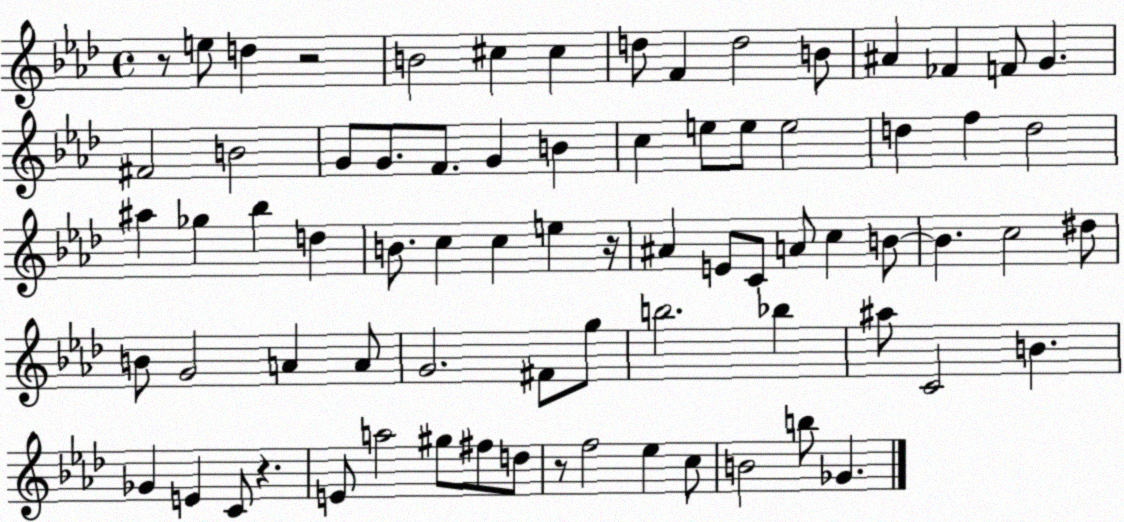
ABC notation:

X:1
T:
M:C
L:1/8
K:Ab
z =e =d2 z4 | =B4 ^c2 ^c2 | =d F2 =d4 =B | ^A2 _F2 =F G3 |
^F4 =B4 | G G3/2 F3/2 G2 =B2 | c2 =e =e =e4 | =d2 f2 =d4 |
^a2 _g2 b2 =d2 | =B3/2 c2 c2 =e2 z/2 | ^A2 =E C =A c2 =B- | =B3 c4 ^d |
=B G4 =A2 =A | G6 ^F g | =b6 _b2 | ^a C4 =B3 |
_G2 =E2 C z3 | =E =a4 ^g ^f =d | z f4 e2 c | =B4 =b _G3 |]